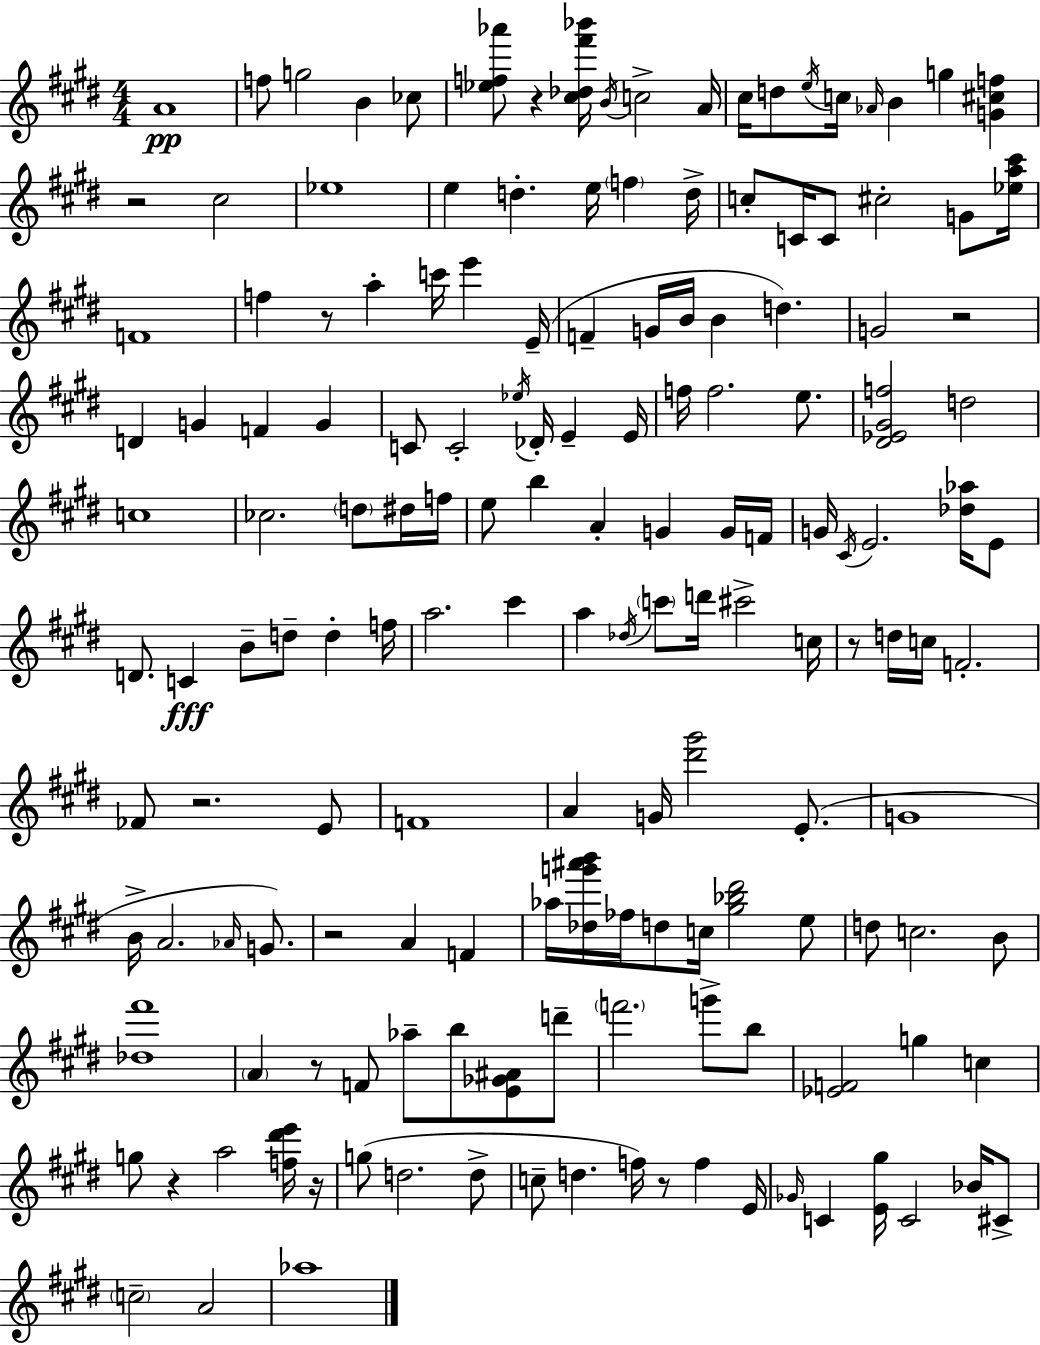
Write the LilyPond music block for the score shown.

{
  \clef treble
  \numericTimeSignature
  \time 4/4
  \key e \major
  a'1\pp | f''8 g''2 b'4 ces''8 | <ees'' f'' aes'''>8 r4 <cis'' des'' fis''' bes'''>16 \acciaccatura { b'16 } c''2-> a'16 | cis''16 d''8 \acciaccatura { e''16 } c''16 \grace { aes'16 } b'4 g''4 <g' cis'' f''>4 | \break r2 cis''2 | ees''1 | e''4 d''4.-. e''16 \parenthesize f''4 d''16-> | c''8-. c'16 c'8 cis''2-. g'8 <ees'' a'' cis'''>16 | \break f'1 | f''4 r8 a''4-. c'''16 e'''4 e'16--( | f'4-- g'16 b'16 b'4 d''4.) | g'2 r2 | \break d'4 g'4 f'4 g'4 | c'8 c'2-. \acciaccatura { ees''16 } des'16-. e'4-- e'16 | f''16 f''2. e''8. | <dis' ees' gis' f''>2 d''2 | \break c''1 | ces''2. \parenthesize d''8 dis''16 f''16 | e''8 b''4 a'4-. g'4 g'16 f'16 | g'16 \acciaccatura { cis'16 } e'2. <des'' aes''>16 e'8 | \break d'8. c'4\fff b'8-- d''8-- d''4-. f''16 | a''2. cis'''4 | a''4 \acciaccatura { des''16 } \parenthesize c'''8 d'''16 cis'''2-> c''16 | r8 d''16 c''16 f'2.-. | \break fes'8 r2. e'8 | f'1 | a'4 g'16 <dis''' gis'''>2 e'8.-.( | g'1 | \break b'16-> a'2. \grace { aes'16 } g'8.) | r2 a'4 f'4 | aes''16 <des'' g''' ais''' b'''>16 fes''16 d''8 c''16 <gis'' bes'' dis'''>2 e''8 | d''8 c''2. b'8 | \break <des'' fis'''>1 | \parenthesize a'4 r8 f'8 aes''8-- b''8 <e' ges' ais'>8 d'''8-- | \parenthesize f'''2. g'''8-> b''8 | <ees' f'>2 g''4 c''4 | \break g''8 r4 a''2 <f'' dis''' e'''>16 r16 | g''8( d''2. d''8-> | c''8-- d''4. f''16) r8 f''4 e'16 | \grace { ges'16 } c'4 <e' gis''>16 c'2 bes'16 cis'8-> | \break \parenthesize c''2-- a'2 | aes''1 | \bar "|."
}